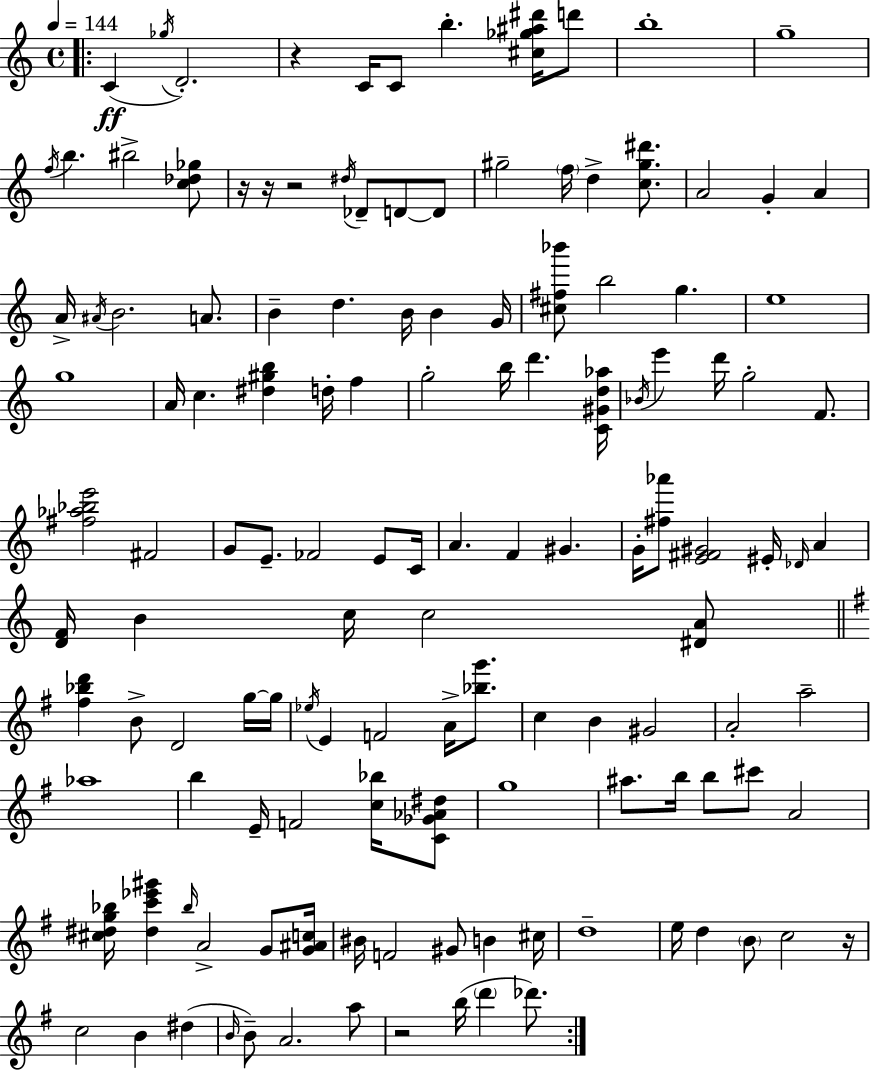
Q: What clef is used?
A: treble